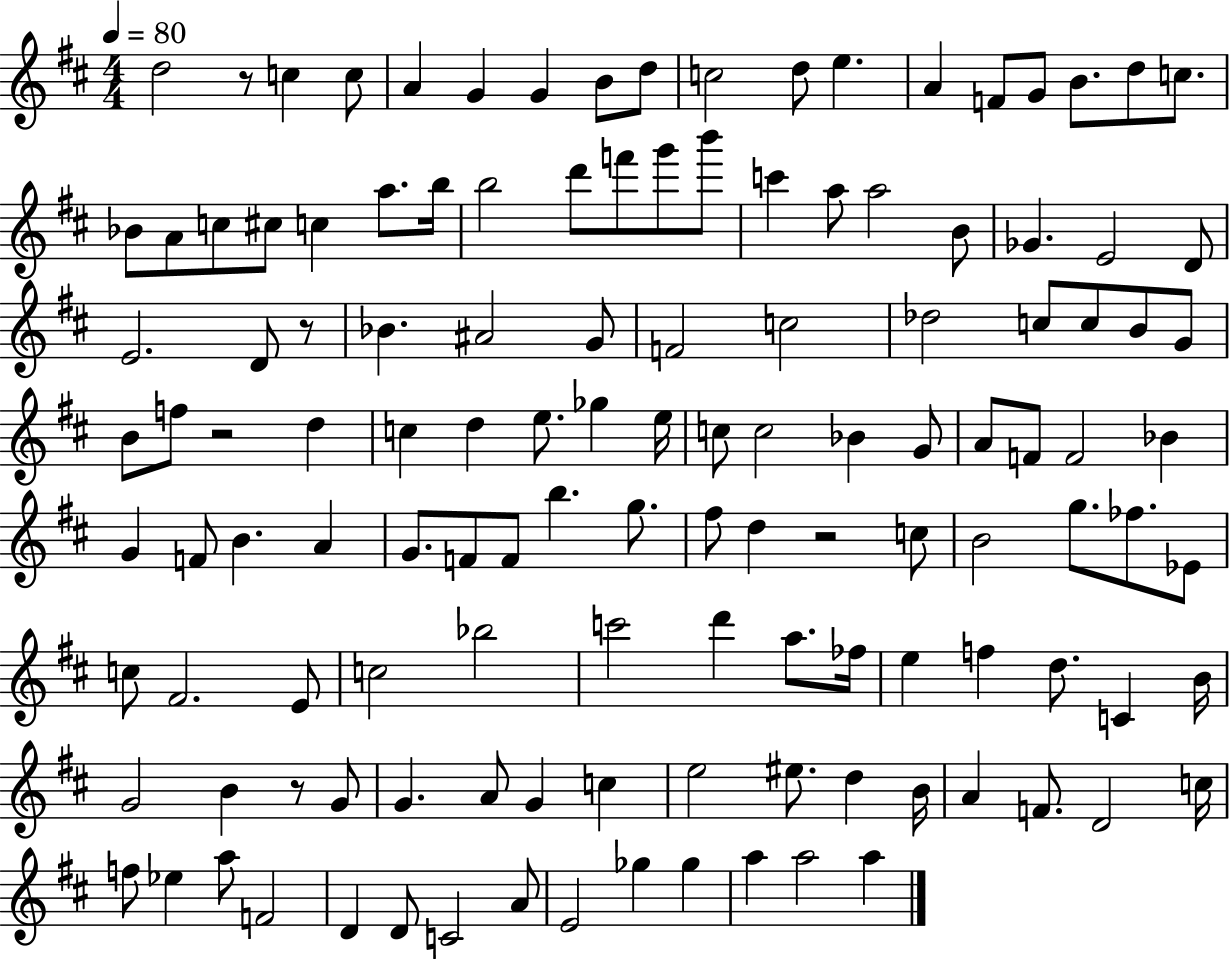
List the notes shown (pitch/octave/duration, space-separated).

D5/h R/e C5/q C5/e A4/q G4/q G4/q B4/e D5/e C5/h D5/e E5/q. A4/q F4/e G4/e B4/e. D5/e C5/e. Bb4/e A4/e C5/e C#5/e C5/q A5/e. B5/s B5/h D6/e F6/e G6/e B6/e C6/q A5/e A5/h B4/e Gb4/q. E4/h D4/e E4/h. D4/e R/e Bb4/q. A#4/h G4/e F4/h C5/h Db5/h C5/e C5/e B4/e G4/e B4/e F5/e R/h D5/q C5/q D5/q E5/e. Gb5/q E5/s C5/e C5/h Bb4/q G4/e A4/e F4/e F4/h Bb4/q G4/q F4/e B4/q. A4/q G4/e. F4/e F4/e B5/q. G5/e. F#5/e D5/q R/h C5/e B4/h G5/e. Fb5/e. Eb4/e C5/e F#4/h. E4/e C5/h Bb5/h C6/h D6/q A5/e. Fb5/s E5/q F5/q D5/e. C4/q B4/s G4/h B4/q R/e G4/e G4/q. A4/e G4/q C5/q E5/h E#5/e. D5/q B4/s A4/q F4/e. D4/h C5/s F5/e Eb5/q A5/e F4/h D4/q D4/e C4/h A4/e E4/h Gb5/q Gb5/q A5/q A5/h A5/q